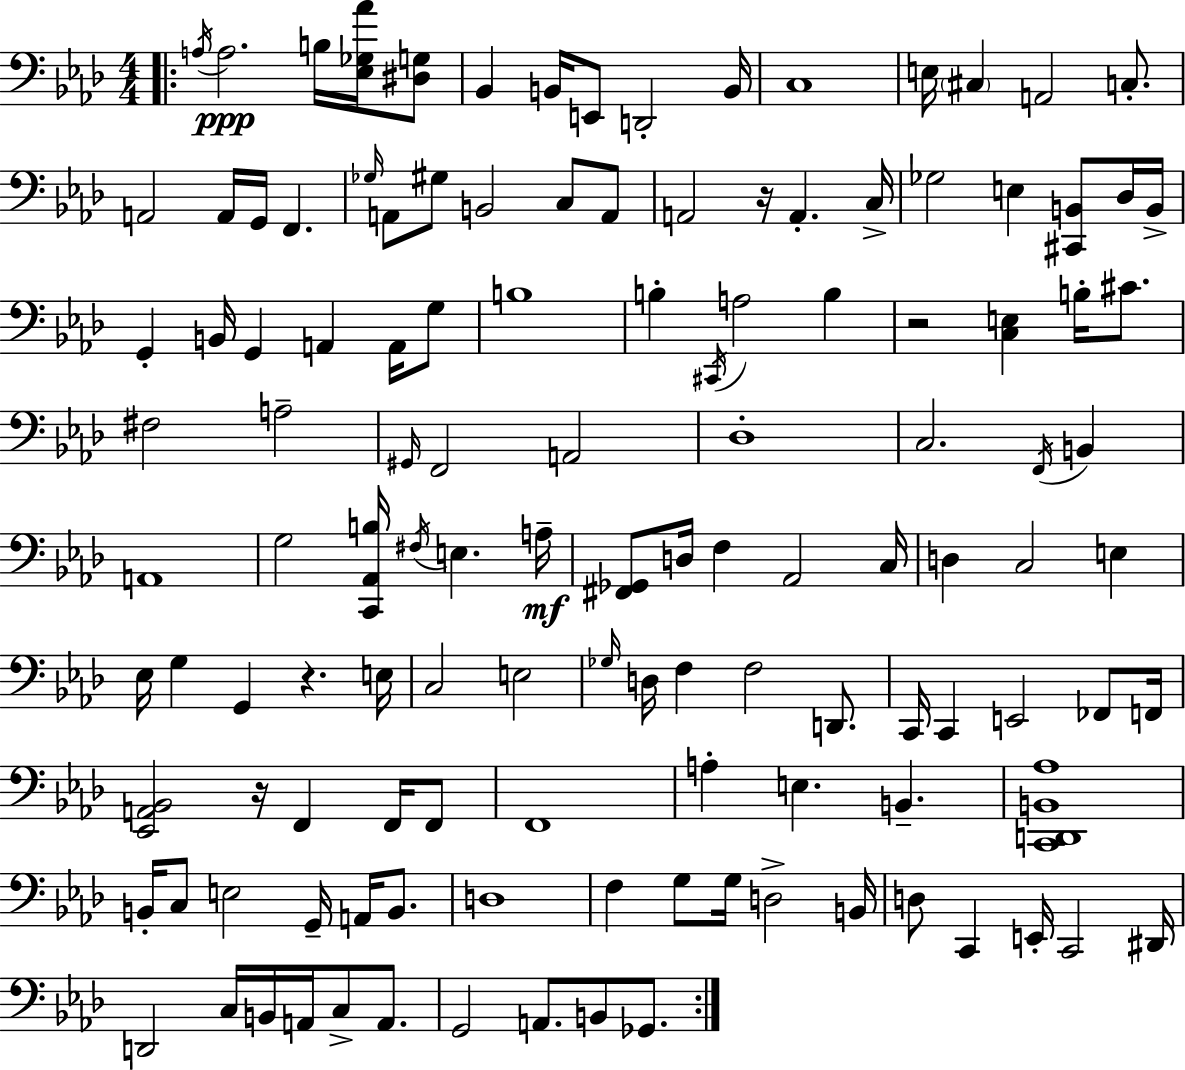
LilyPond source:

{
  \clef bass
  \numericTimeSignature
  \time 4/4
  \key f \minor
  \repeat volta 2 { \bar ".|:" \acciaccatura { a16 }\ppp a2. b16 <ees ges aes'>16 <dis g>8 | bes,4 b,16 e,8 d,2-. b,16 | c1 | e16 \parenthesize cis4 a,2 c8.-. | \break a,2 a,16 g,16 f,4. | \grace { ges16 } a,8 gis8 b,2 c8 a,8 | a,2 r16 a,4.-. c16-> | ges2 e4 <cis, b,>8 des16 b,16-> | \break g,4-. b,16 g,4 a,4 a,16 g8 | b1 | b4-. \acciaccatura { cis,16 } a2 b4 | r2 <c e>4 b16-. cis'8. | \break fis2 a2-- | \grace { gis,16 } f,2 a,2 | des1-. | c2. \acciaccatura { f,16 } b,4 | \break a,1 | g2 <c, aes, b>16 \acciaccatura { fis16 } e4. a16--\mf | <fis, ges,>8 d16 f4 aes,2 c16 | d4 c2 e4 | \break ees16 g4 g,4 r4. e16 | c2 e2 | \grace { ges16 } d16 f4 f2 d,8. | c,16 c,4 e,2 fes,8 f,16 | \break <ees, a, bes,>2 r16 f,4 f,16 f,8 | f,1 | a4-. e4. b,4.-- | <c, d, b, aes>1 | \break b,16-. c8 e2 g,16-- a,16 b,8. | d1 | f4 g8 g16 d2-> b,16 | d8 c,4 e,16-. c,2 dis,16 | \break d,2 c16 b,16 a,16 c8-> a,8. | g,2 a,8. b,8 ges,8. | }
}